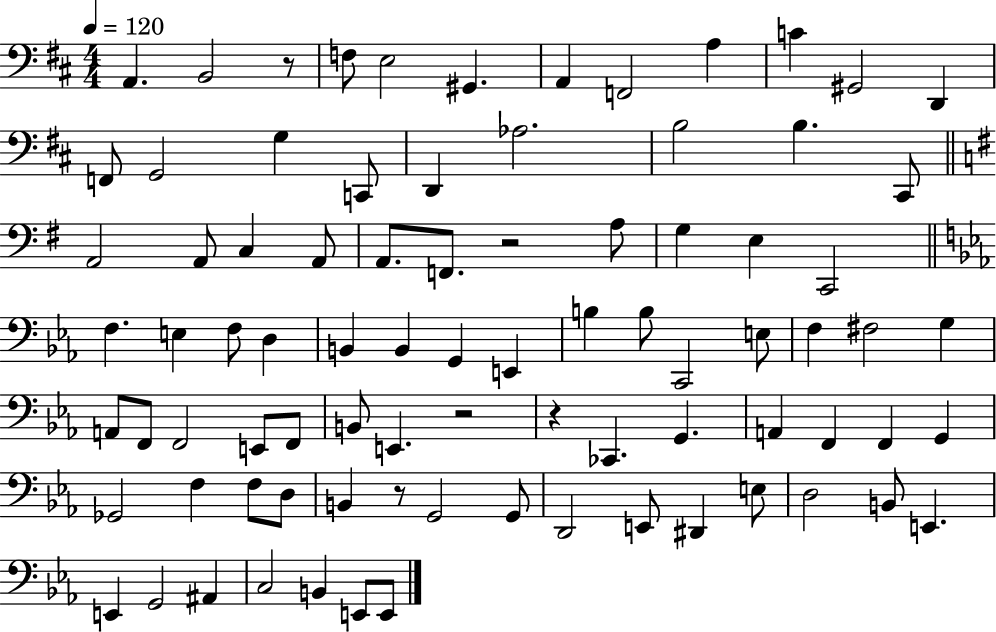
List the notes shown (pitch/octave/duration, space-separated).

A2/q. B2/h R/e F3/e E3/h G#2/q. A2/q F2/h A3/q C4/q G#2/h D2/q F2/e G2/h G3/q C2/e D2/q Ab3/h. B3/h B3/q. C#2/e A2/h A2/e C3/q A2/e A2/e. F2/e. R/h A3/e G3/q E3/q C2/h F3/q. E3/q F3/e D3/q B2/q B2/q G2/q E2/q B3/q B3/e C2/h E3/e F3/q F#3/h G3/q A2/e F2/e F2/h E2/e F2/e B2/e E2/q. R/h R/q Cb2/q. G2/q. A2/q F2/q F2/q G2/q Gb2/h F3/q F3/e D3/e B2/q R/e G2/h G2/e D2/h E2/e D#2/q E3/e D3/h B2/e E2/q. E2/q G2/h A#2/q C3/h B2/q E2/e E2/e